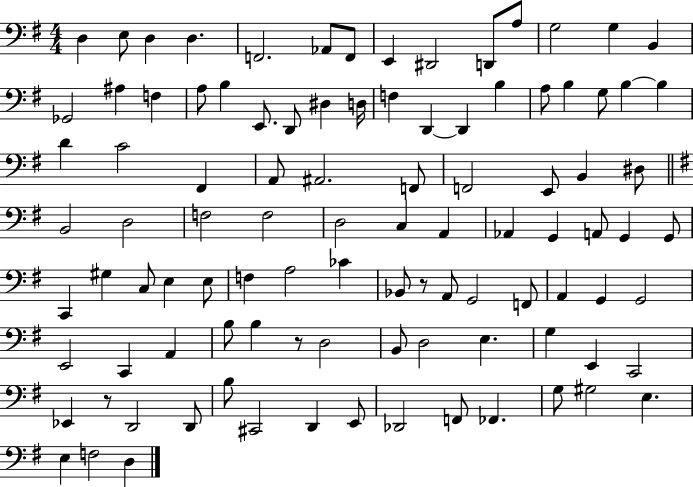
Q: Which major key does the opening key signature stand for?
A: G major